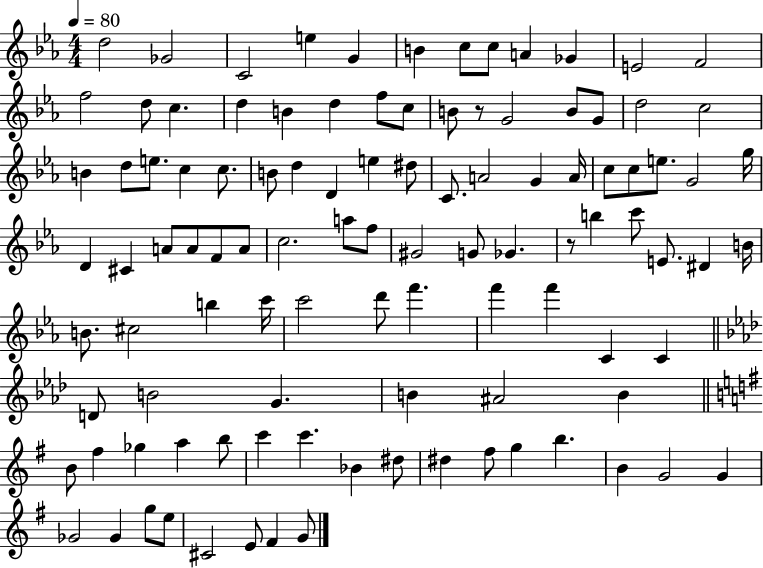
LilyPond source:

{
  \clef treble
  \numericTimeSignature
  \time 4/4
  \key ees \major
  \tempo 4 = 80
  d''2 ges'2 | c'2 e''4 g'4 | b'4 c''8 c''8 a'4 ges'4 | e'2 f'2 | \break f''2 d''8 c''4. | d''4 b'4 d''4 f''8 c''8 | b'8 r8 g'2 b'8 g'8 | d''2 c''2 | \break b'4 d''8 e''8. c''4 c''8. | b'8 d''4 d'4 e''4 dis''8 | c'8. a'2 g'4 a'16 | c''8 c''8 e''8. g'2 g''16 | \break d'4 cis'4 a'8 a'8 f'8 a'8 | c''2. a''8 f''8 | gis'2 g'8 ges'4. | r8 b''4 c'''8 e'8. dis'4 b'16 | \break b'8. cis''2 b''4 c'''16 | c'''2 d'''8 f'''4. | f'''4 f'''4 c'4 c'4 | \bar "||" \break \key f \minor d'8 b'2 g'4. | b'4 ais'2 b'4 | \bar "||" \break \key g \major b'8 fis''4 ges''4 a''4 b''8 | c'''4 c'''4. bes'4 dis''8 | dis''4 fis''8 g''4 b''4. | b'4 g'2 g'4 | \break ges'2 ges'4 g''8 e''8 | cis'2 e'8 fis'4 g'8 | \bar "|."
}